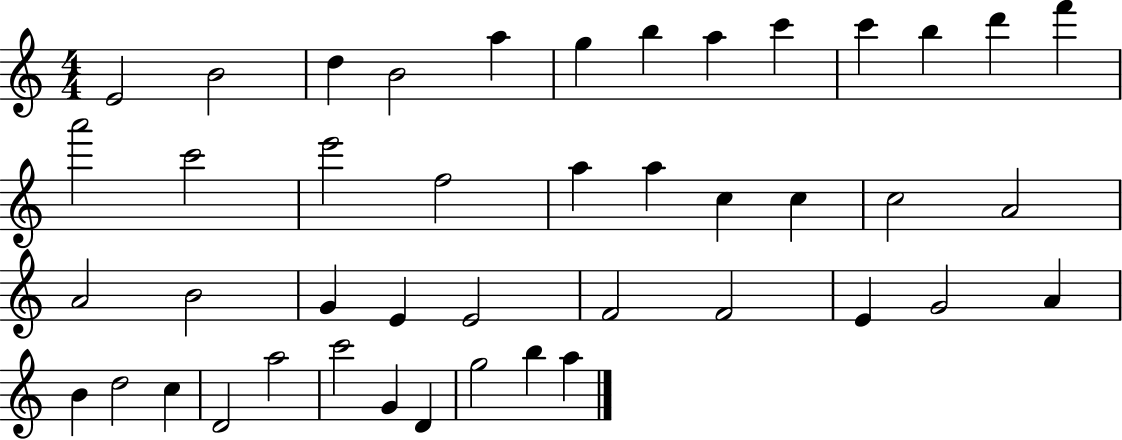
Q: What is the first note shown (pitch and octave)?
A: E4